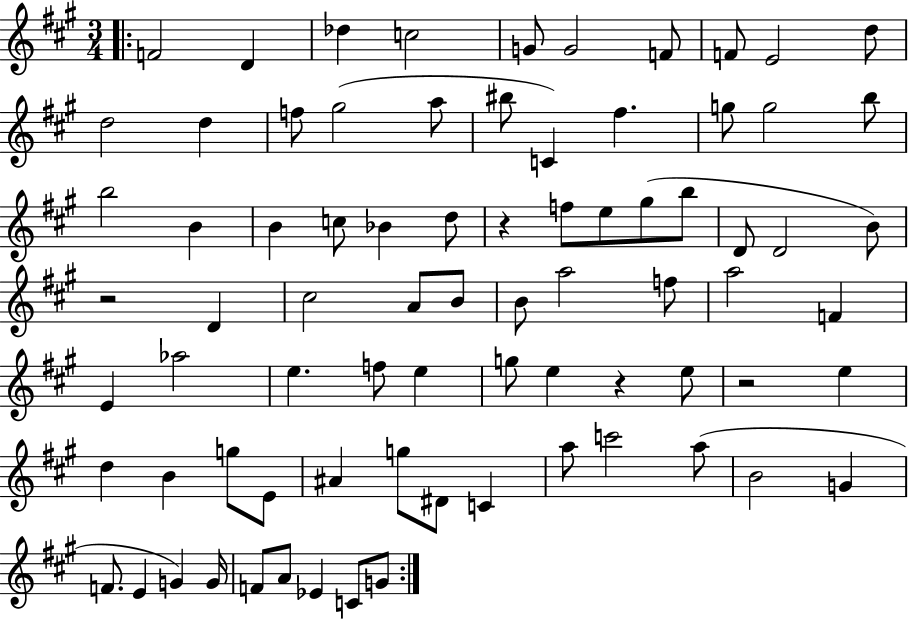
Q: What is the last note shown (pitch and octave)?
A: G4